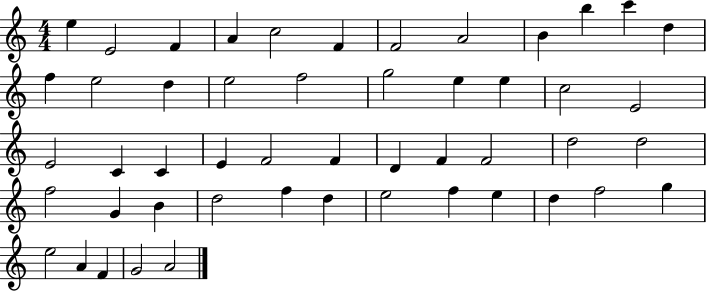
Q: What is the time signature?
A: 4/4